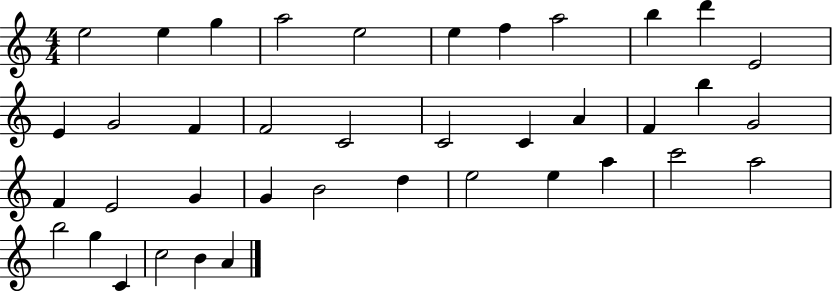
{
  \clef treble
  \numericTimeSignature
  \time 4/4
  \key c \major
  e''2 e''4 g''4 | a''2 e''2 | e''4 f''4 a''2 | b''4 d'''4 e'2 | \break e'4 g'2 f'4 | f'2 c'2 | c'2 c'4 a'4 | f'4 b''4 g'2 | \break f'4 e'2 g'4 | g'4 b'2 d''4 | e''2 e''4 a''4 | c'''2 a''2 | \break b''2 g''4 c'4 | c''2 b'4 a'4 | \bar "|."
}